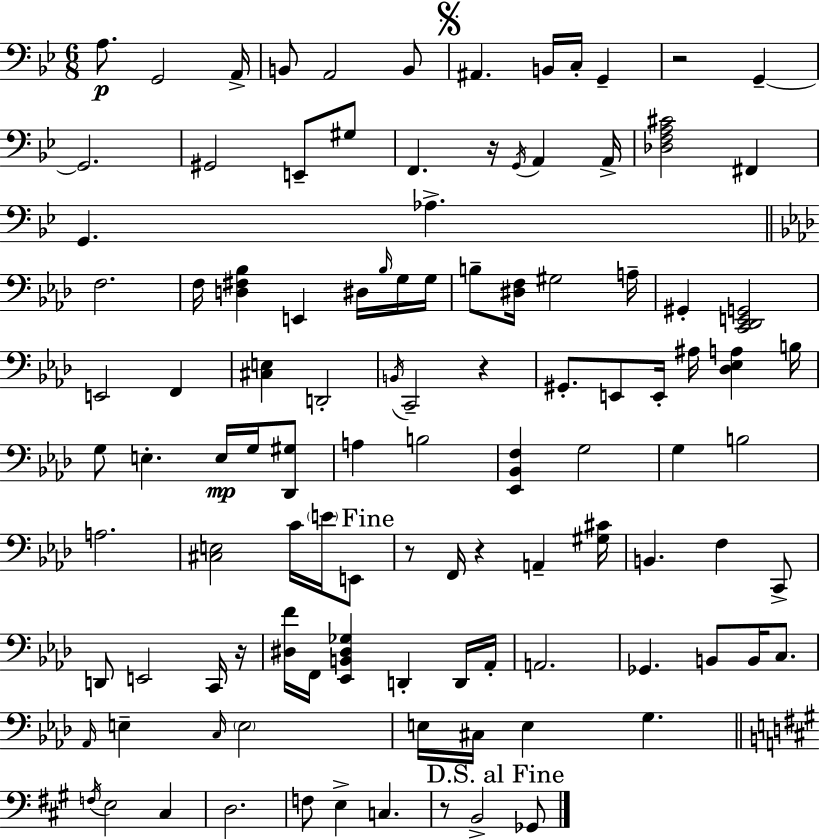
{
  \clef bass
  \numericTimeSignature
  \time 6/8
  \key bes \major
  a8.\p g,2 a,16-> | b,8 a,2 b,8 | \mark \markup { \musicglyph "scripts.segno" } ais,4. b,16 c16-. g,4-- | r2 g,4--~ | \break g,2. | gis,2 e,8-- gis8 | f,4. r16 \acciaccatura { g,16 } a,4 a,16-> | <des f a cis'>2 fis,4 | \break g,4. aes4.-> | \bar "||" \break \key aes \major f2. | f16 <d fis bes>4 e,4 dis16 \grace { bes16 } g16 g16 | b8-- <dis f>16 gis2 a16-- | gis,4-. <c, des, e, g,>2 | \break e,2 f,4 | <cis e>4 d,2-. | \acciaccatura { b,16 } c,2-- r4 | gis,8.-. e,8 e,16-. ais16 <des ees a>4 b16 | \break g8 e4.-. e16\mp g16 <des, gis>8 | a4 b2 | <ees, bes, f>4 g2 | g4 b2 | \break a2. | <cis e>2 c'16 \parenthesize e'16 e,8 | \once \override Score.RehearsalMark.break-visibility = #begin-of-line-invisible \once \override Score.RehearsalMark.self-alignment-X = #RIGHT \mark "Fine" r8 f,16 r4 a,4-- <gis cis'>16 | b,4. f4 c,8-> | \break d,8 e,2 c,16 r16 | <dis f'>16 f,16 <ees, b, dis ges>4 d,4-. d,16 aes,16-. | a,2. | ges,4. b,8 b,16 c8. | \break \grace { aes,16 } e4-- \grace { c16 } \parenthesize e2 | e16 cis16 e4 g4. | \bar "||" \break \key a \major \acciaccatura { f16 } e2 cis4 | d2. | f8 e4-> c4. | r8 b,2-> ges,8 | \break \once \override Score.RehearsalMark.break-visibility = #begin-of-line-invisible \once \override Score.RehearsalMark.self-alignment-X = #RIGHT \mark "D.S. al Fine" \bar "|."
}